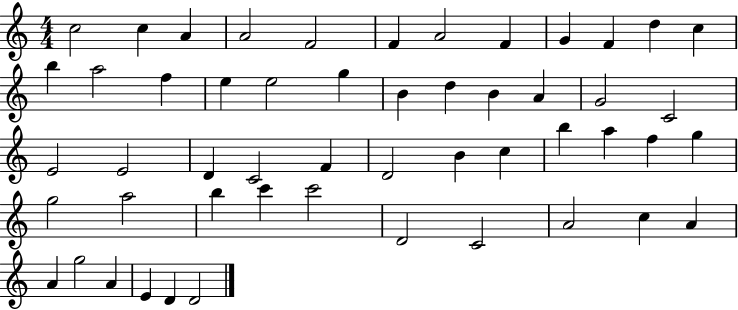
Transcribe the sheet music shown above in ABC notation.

X:1
T:
M:4/4
L:1/8
K:C
c4 c2 A2 | A4 F4 | F2 A4 F2 | G2 F2 d2 c2 |
b2 a4 f2 | e2 e4 g2 | B2 d2 B2 A2 | G4 C4 |
E4 E4 | D2 C4 F2 | D4 B2 c2 | b2 a2 f2 g2 |
g4 a4 | b2 c'2 c'4 | D4 C4 | A4 c2 A2 |
A2 g4 A2 | E2 D2 D4 |]